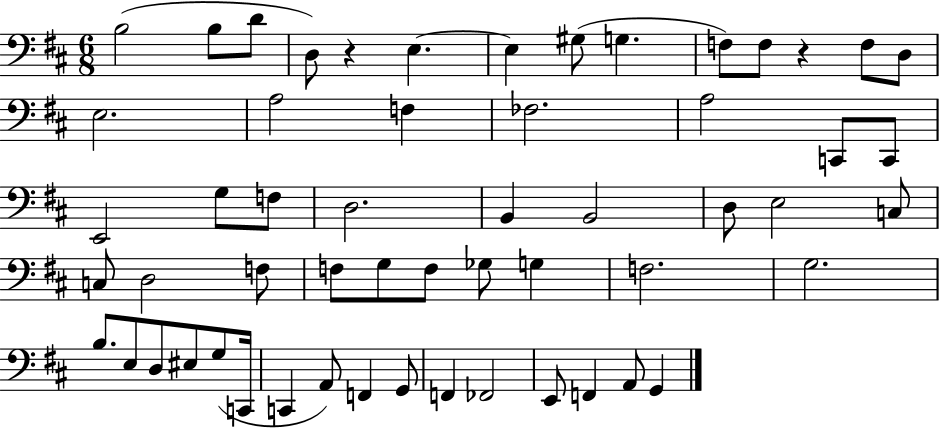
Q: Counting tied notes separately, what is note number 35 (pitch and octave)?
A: Gb3